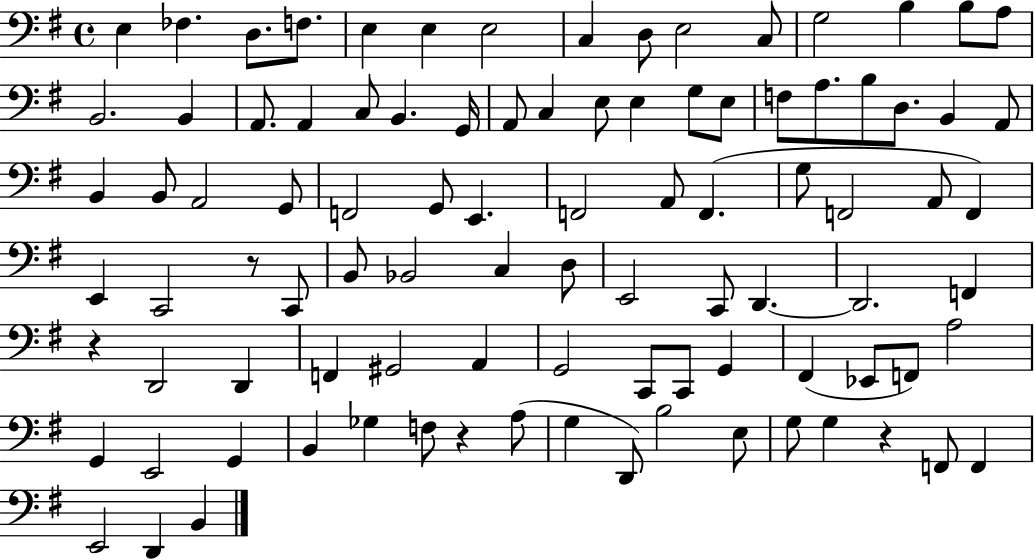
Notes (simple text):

E3/q Fb3/q. D3/e. F3/e. E3/q E3/q E3/h C3/q D3/e E3/h C3/e G3/h B3/q B3/e A3/e B2/h. B2/q A2/e. A2/q C3/e B2/q. G2/s A2/e C3/q E3/e E3/q G3/e E3/e F3/e A3/e. B3/e D3/e. B2/q A2/e B2/q B2/e A2/h G2/e F2/h G2/e E2/q. F2/h A2/e F2/q. G3/e F2/h A2/e F2/q E2/q C2/h R/e C2/e B2/e Bb2/h C3/q D3/e E2/h C2/e D2/q. D2/h. F2/q R/q D2/h D2/q F2/q G#2/h A2/q G2/h C2/e C2/e G2/q F#2/q Eb2/e F2/e A3/h G2/q E2/h G2/q B2/q Gb3/q F3/e R/q A3/e G3/q D2/e B3/h E3/e G3/e G3/q R/q F2/e F2/q E2/h D2/q B2/q